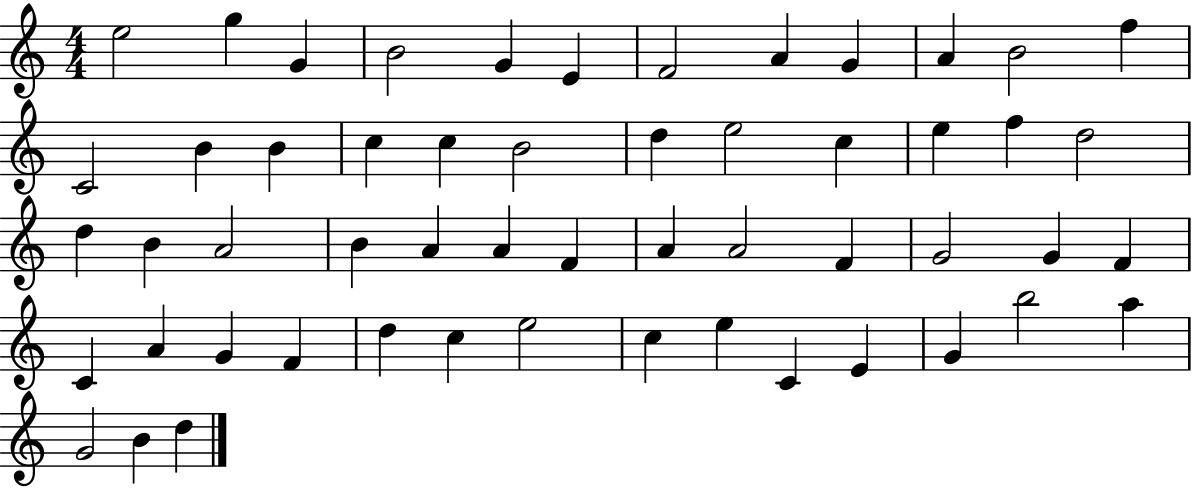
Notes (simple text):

E5/h G5/q G4/q B4/h G4/q E4/q F4/h A4/q G4/q A4/q B4/h F5/q C4/h B4/q B4/q C5/q C5/q B4/h D5/q E5/h C5/q E5/q F5/q D5/h D5/q B4/q A4/h B4/q A4/q A4/q F4/q A4/q A4/h F4/q G4/h G4/q F4/q C4/q A4/q G4/q F4/q D5/q C5/q E5/h C5/q E5/q C4/q E4/q G4/q B5/h A5/q G4/h B4/q D5/q